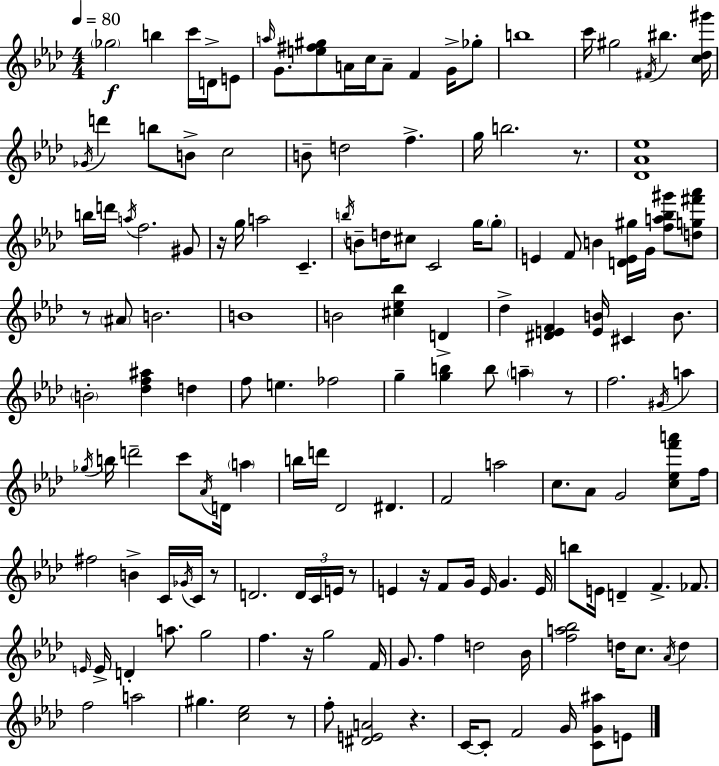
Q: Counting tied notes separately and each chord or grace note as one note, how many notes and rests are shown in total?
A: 154